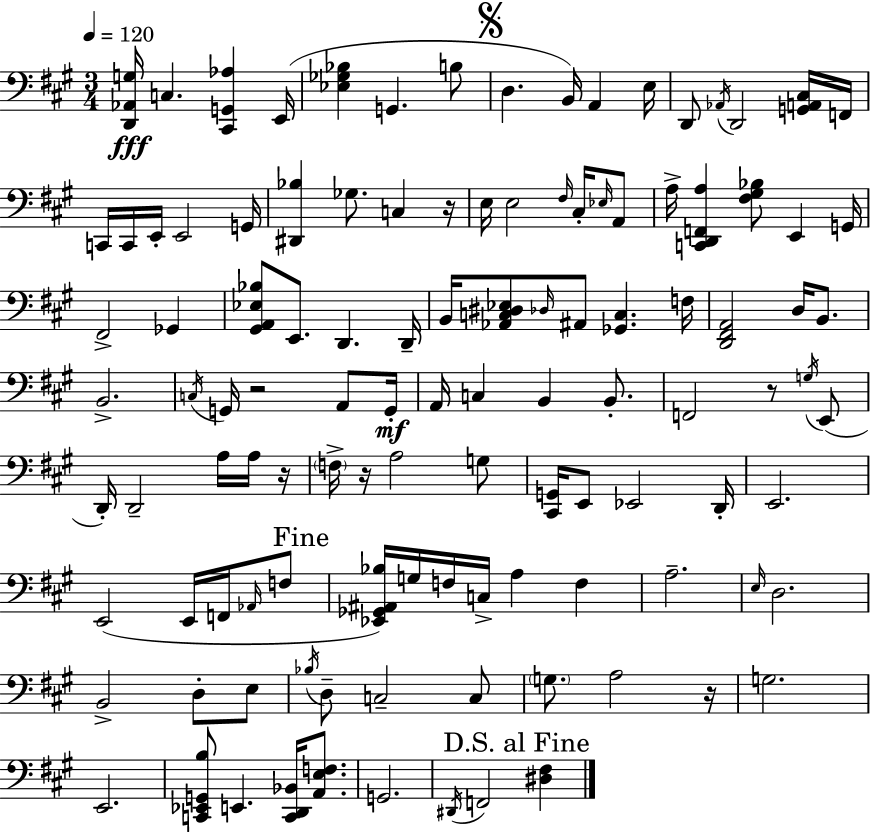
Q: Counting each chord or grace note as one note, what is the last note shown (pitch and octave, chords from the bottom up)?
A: [D#3,F#3]